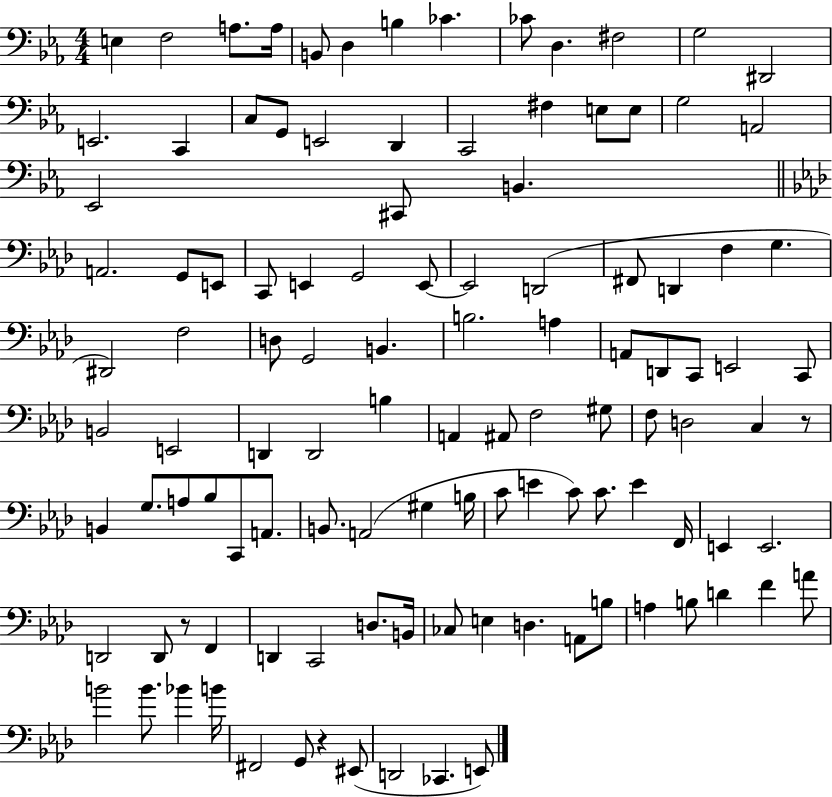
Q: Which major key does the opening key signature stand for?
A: Eb major